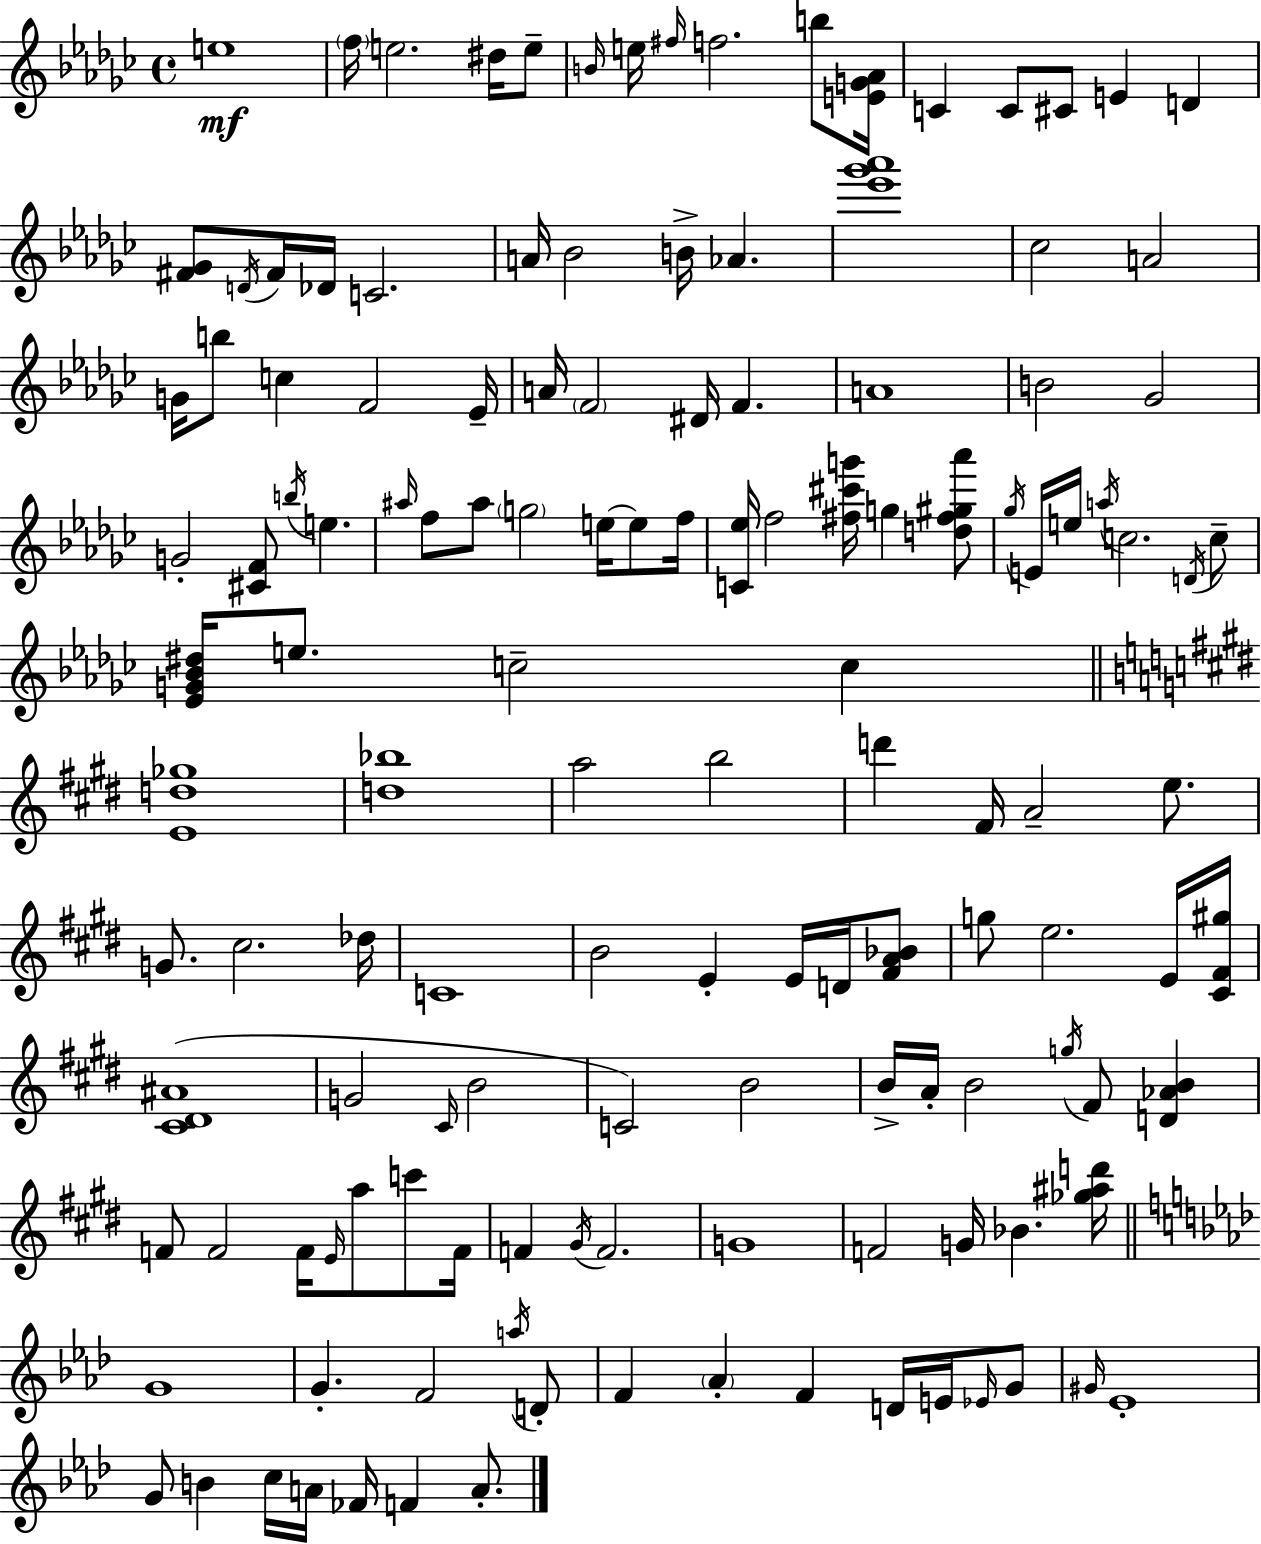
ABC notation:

X:1
T:
M:C
L:1/8
K:Ebm
!mf!=e8 | f/2 =e6 ^d/2 !tenuto!=e | {=B/2} =e/2 {^f/2} =f6 =b [=E=GA]/2 | =C2 =C ^C =E2 =D2 |
[^FG] {/=D/2} ^F/2 _D/2 =C6 | =A/2 B4 !accent!=B/2 _A3 | [e'g'a']8 | c4 =A4 |
=G/2 =b =c2 F4 !tenuto!E/2 | =A/2 F4 ^D/2 F3 | =A8 | =B4 G4 |
.=G4 [^CF] {/=b/2} =e3 | {^a/2} f ^a =g4 =e/2- =e f/2 | [=Ce]/2 f4 [^f^c'=g']/2 =g2 [=d^f^ga'] | {/g/2} =E/2 =e/2 {/=a/2} =c6 {/=D/2} !tenuto!=c |
[E=GB^d]/2 =e3/2 !tenuto!=c4 =c2 ||
K:E
[E=d_g]8 | [=d_b]8 | a4 b4 | =d'2 F/2 !tenuto!A4 e3/2 |
=G3/2 c6 _d/2 | =C8 | B4 .E2 E/2 =D/2 [FA_B] | =g e6 E/2 [CF^g]/2 |
([CD^A]8 | =G4 {C/2} B4 | =C4) B4 | !accent!B/2 .A/2 B4 {/=g/2} F [=D_AB]2 |
=F =F4 =F/2 {E/2} a =c' =F/2 | =F2 {/G/2} =F6 | =G8 | =F4 =G/2 _B3 [_g^a=d']/2 ||
K:Ab
G8 | .G3 F4 {/=a/2} .=D | F2 .A2 F2 =D/2 =E/2 {_E/2} G | {^G/2} .E8 |
G =B2 c/2 =A/2 _F/2 =F2 .=A3/2 |]